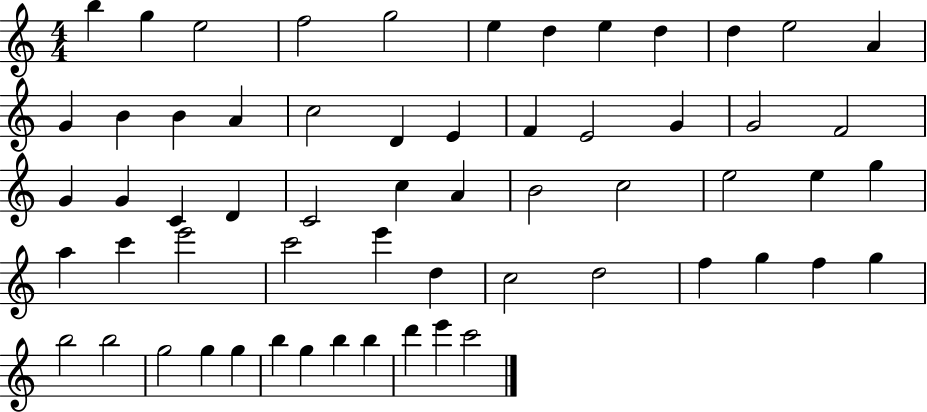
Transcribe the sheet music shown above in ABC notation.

X:1
T:
M:4/4
L:1/8
K:C
b2 g2 e4 | f4 g4 | e2 d2 e2 d2 | d2 e4 A2 |
G2 B2 B2 A2 | c4 D2 E2 | F2 E4 G2 | G4 F4 |
G2 G2 C2 D2 | C4 c2 A2 | B4 c4 | e4 e2 g2 |
a2 c'2 e'4 | c'4 e'2 d2 | c4 d4 | f2 g2 f2 g2 |
b4 b4 | g4 g2 g2 | b2 g2 b2 b2 | d'2 e'2 c'4 |]